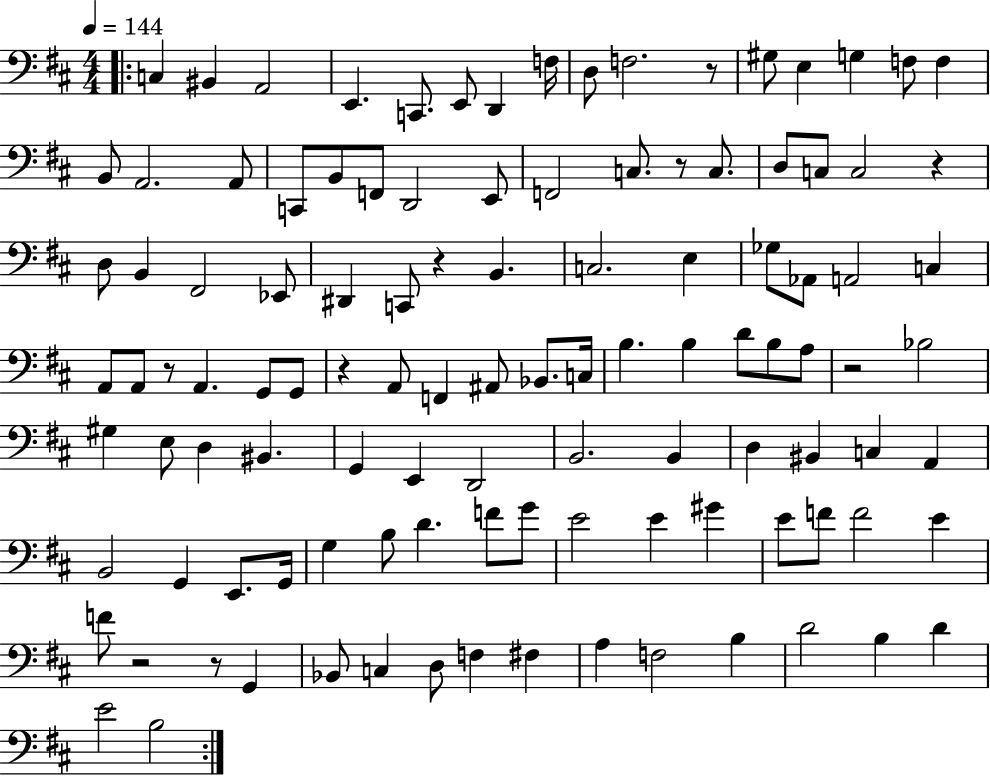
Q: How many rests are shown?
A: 9